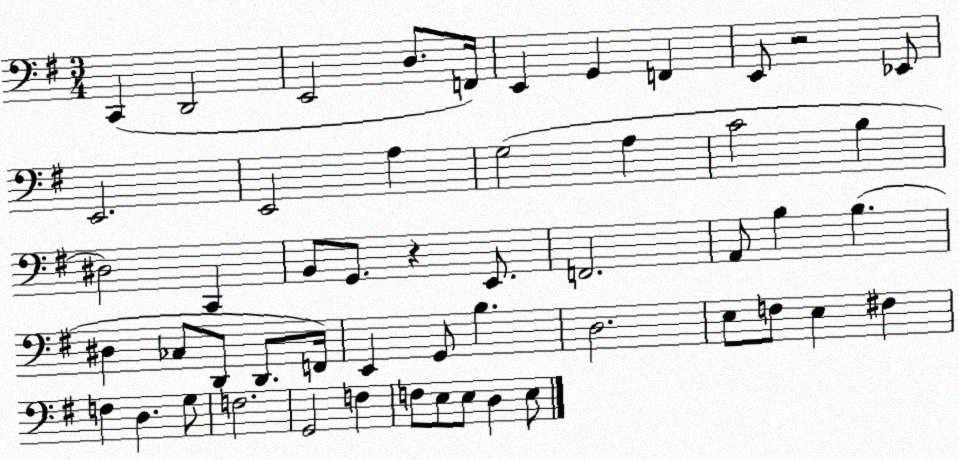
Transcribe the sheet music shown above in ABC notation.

X:1
T:
M:3/4
L:1/8
K:G clef=bass
(C,,2 D,,4 | E,,4 D,3/2 =F,,/2) | E,,2 G,,2 =F,,2 | E,, z4 _E,, |
E,,6 | E,,4 A,2 | (G,4 A,2 | C4 B,2 |
^D,4) C,,2 | B,, G,,3/2 z2 E,,3/2 | =F,,6 | A,, B,2 (B,3 |
^D,2 _C, =D,, =D,,3/2 =F,,/2) | E,,2 G,, B,3 | D,6 | E, =F, E,2 ^F,2 |
=F,2 D,3 G, | =F,6 | G,,4 =F,2 | =F, E, E, D,2 E, |]